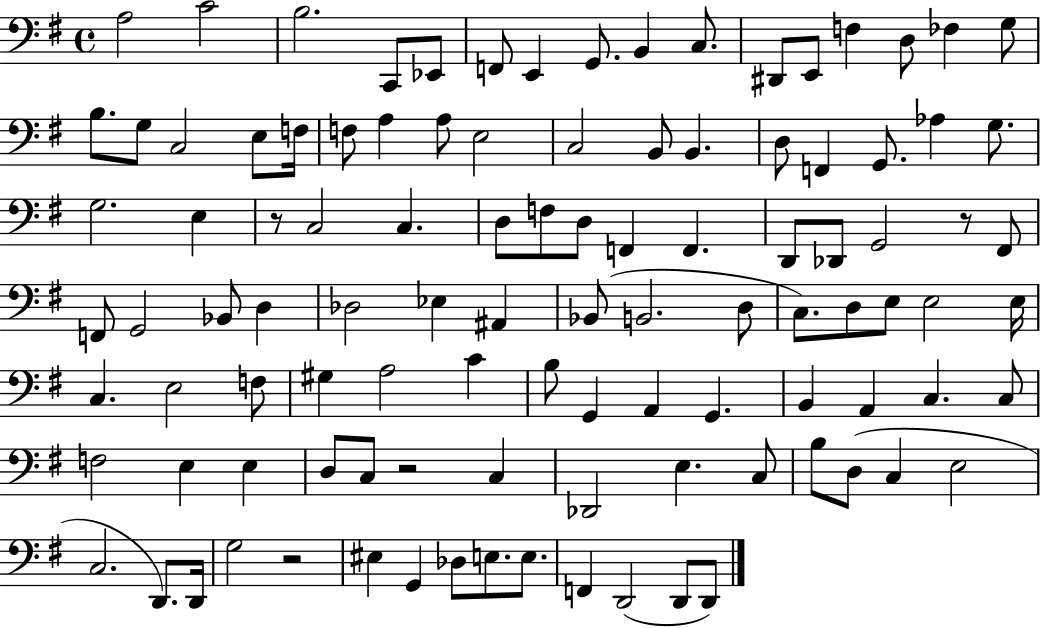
A3/h C4/h B3/h. C2/e Eb2/e F2/e E2/q G2/e. B2/q C3/e. D#2/e E2/e F3/q D3/e Fb3/q G3/e B3/e. G3/e C3/h E3/e F3/s F3/e A3/q A3/e E3/h C3/h B2/e B2/q. D3/e F2/q G2/e. Ab3/q G3/e. G3/h. E3/q R/e C3/h C3/q. D3/e F3/e D3/e F2/q F2/q. D2/e Db2/e G2/h R/e F#2/e F2/e G2/h Bb2/e D3/q Db3/h Eb3/q A#2/q Bb2/e B2/h. D3/e C3/e. D3/e E3/e E3/h E3/s C3/q. E3/h F3/e G#3/q A3/h C4/q B3/e G2/q A2/q G2/q. B2/q A2/q C3/q. C3/e F3/h E3/q E3/q D3/e C3/e R/h C3/q Db2/h E3/q. C3/e B3/e D3/e C3/q E3/h C3/h. D2/e. D2/s G3/h R/h E#3/q G2/q Db3/e E3/e. E3/e. F2/q D2/h D2/e D2/e